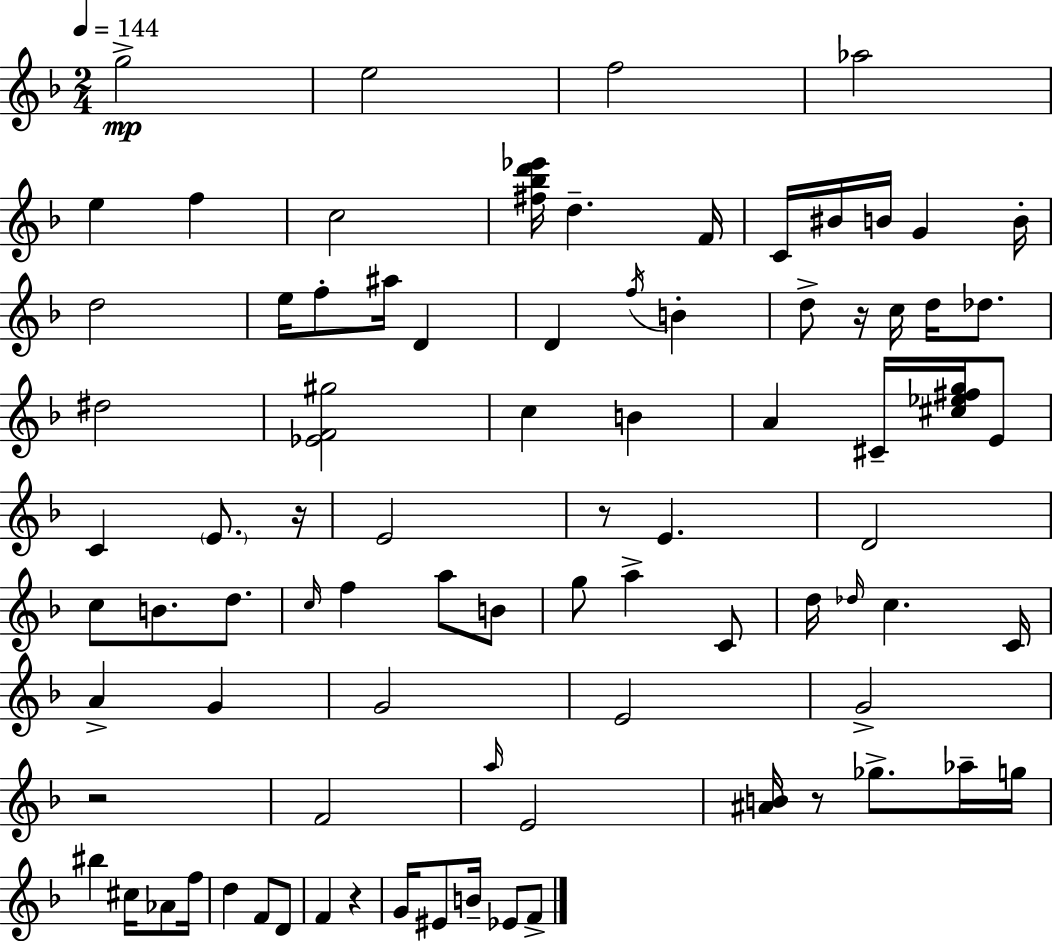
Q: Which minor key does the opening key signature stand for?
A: D minor